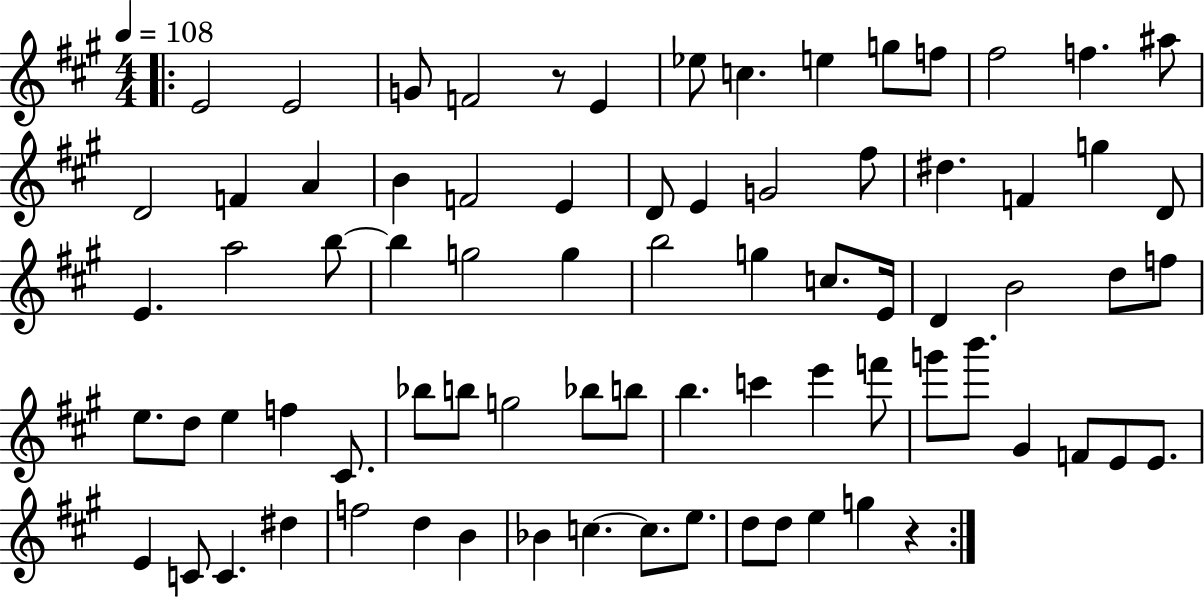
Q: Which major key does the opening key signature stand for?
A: A major